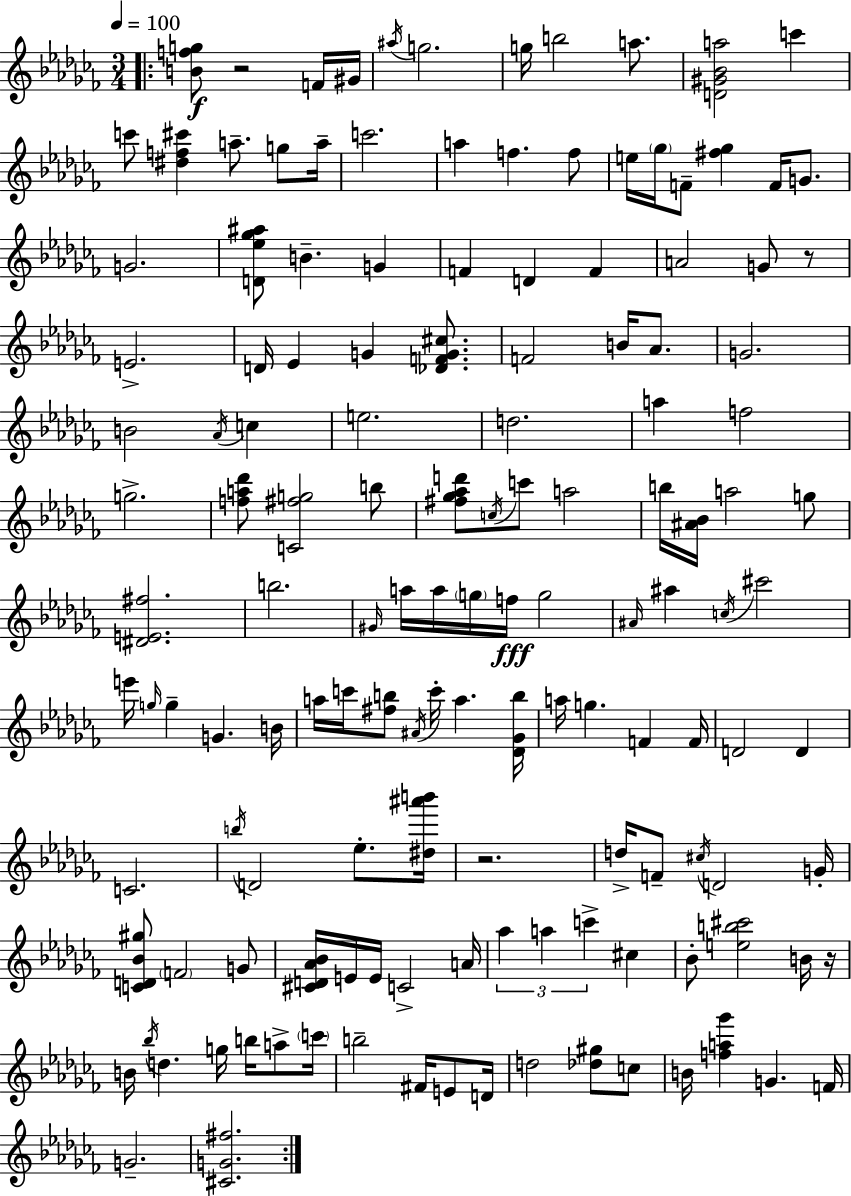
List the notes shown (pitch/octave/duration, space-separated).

[B4,F5,G5]/e R/h F4/s G#4/s {A#5/s} G5/h. G5/s B5/h A5/e. [D4,G#4,Bb4,A5]/h C6/q C6/e [D#5,F5,C#6]/q A5/e. G5/e A5/s C6/h. A5/q F5/q. F5/e E5/s Gb5/s F4/e [F#5,Gb5]/q F4/s G4/e. G4/h. [D4,Eb5,Gb5,A#5]/e B4/q. G4/q F4/q D4/q F4/q A4/h G4/e R/e E4/h. D4/s Eb4/q G4/q [Db4,F4,G4,C#5]/e. F4/h B4/s Ab4/e. G4/h. B4/h {Ab4/s} C5/q E5/h. D5/h. A5/q F5/h G5/h. [F5,A5,Db6]/e [C4,F#5,G5]/h B5/e [F#5,Gb5,Ab5,D6]/e {C5/s} C6/e A5/h B5/s [A#4,Bb4]/s A5/h G5/e [D#4,E4,F#5]/h. B5/h. {G#4/s} A5/s A5/s G5/s F5/s G5/h {A#4/s} A#5/q {C5/s} C#6/h E6/s {G5/s} G5/q G4/q. B4/s A5/s C6/s [F#5,B5]/e {A#4/s} C6/s A5/q. [Db4,Gb4,B5]/s A5/s G5/q. F4/q F4/s D4/h D4/q C4/h. {B5/s} D4/h Eb5/e. [D#5,A#6,B6]/s R/h. D5/s F4/e {C#5/s} D4/h G4/s [C4,D4,Bb4,G#5]/e F4/h G4/e [C#4,D4,Ab4,Bb4]/s E4/s E4/s C4/h A4/s 3(Ab5/q A5/q C6/q) C#5/q Bb4/e [E5,B5,C#6]/h B4/s R/s B4/s {Bb5/s} D5/q. G5/s B5/s A5/e C6/s B5/h F#4/s E4/e D4/s D5/h [Db5,G#5]/e C5/e B4/s [F5,A5,Gb6]/q G4/q. F4/s G4/h. [C#4,G4,F#5]/h.